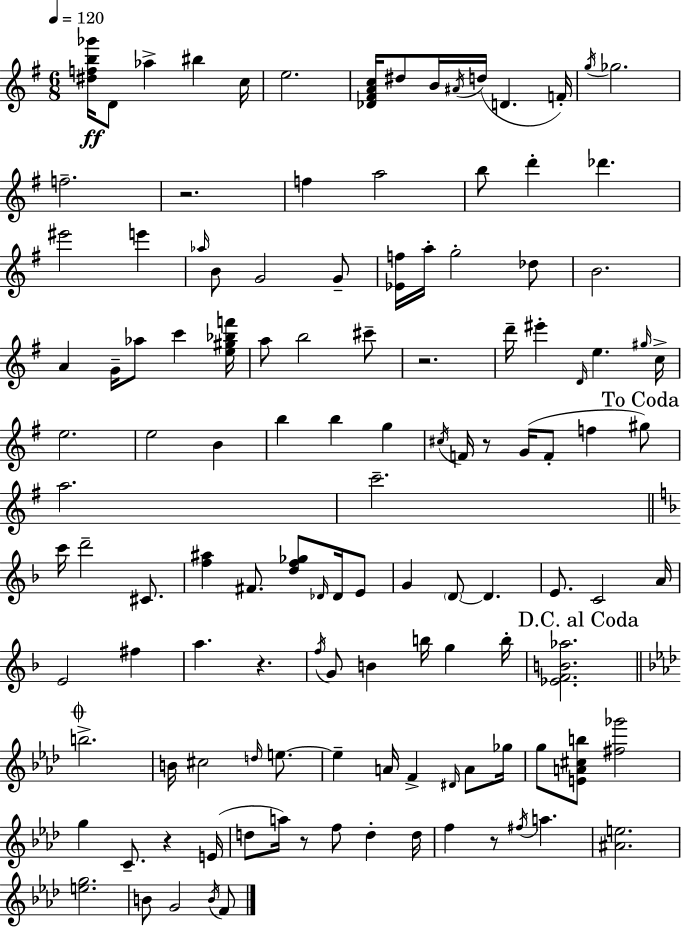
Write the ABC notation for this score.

X:1
T:
M:6/8
L:1/8
Q:1/4=120
K:Em
!ff![^d=fb_g']/2 =D !accent!_a2 ^b2 c/2 | e6 | [_DFAc]/2 ^d B/2 {/^A/2} (=d/2 =D3 .=F/2) | {/g/2} _g6 |
!tenuto!=f6 | z6 | =f2 a4 | b .d'2 _d'3 |
^e'4 =e'2 | {_a/2} B G4 !tenuto!G | [_E=f]/2 .a/2 .g4 _d | B6 |
A2 !tenuto!G/2 _a c'2 [e^g_b=f']/2 | a b4 !tenuto!^c' | z6 | !tenuto!d'/2 .^e'2 {D/2} =e3 {^g/2} !accent!c/2 |
e6 | e4 B2 | b2 b2 g2 | {/^c/2} =F/2 z (G/2 .=F =f2 ^g) "^To Coda"|
a6 | !tenuto!c'6 ||
K:Dm
c'/2 !tenuto!d'4 ^C3/2 | [f^a]2 ^F3/2 [d=f_g] {_D/2} _D/2 E | G2 D- D3 | E3/2 C4 A/2 |
E4 ^f2 | a3 z3 | {/f/2} G =B2 =b/2 g2 .=b/2 | [_EF=B_a]6 "^D.C. al Coda"||
K:Fm
!coda!!accent!=b6 | =B/2 ^c4 {=d/2} =e3/2- | !tenuto!=e2 =A/2 !accent!F2 {^D/2} =A _g/2 | g [=E=A^c=b] [^f_g']4 |
g2 !tenuto!C3/2 z2 (=E/2 | =d =a/2) z f .=d2 =d/2 | f2 z {/^f/2} =a3 | [^A=e]6 |
[=eg]6 | =B G4 {/=B/2} F |]